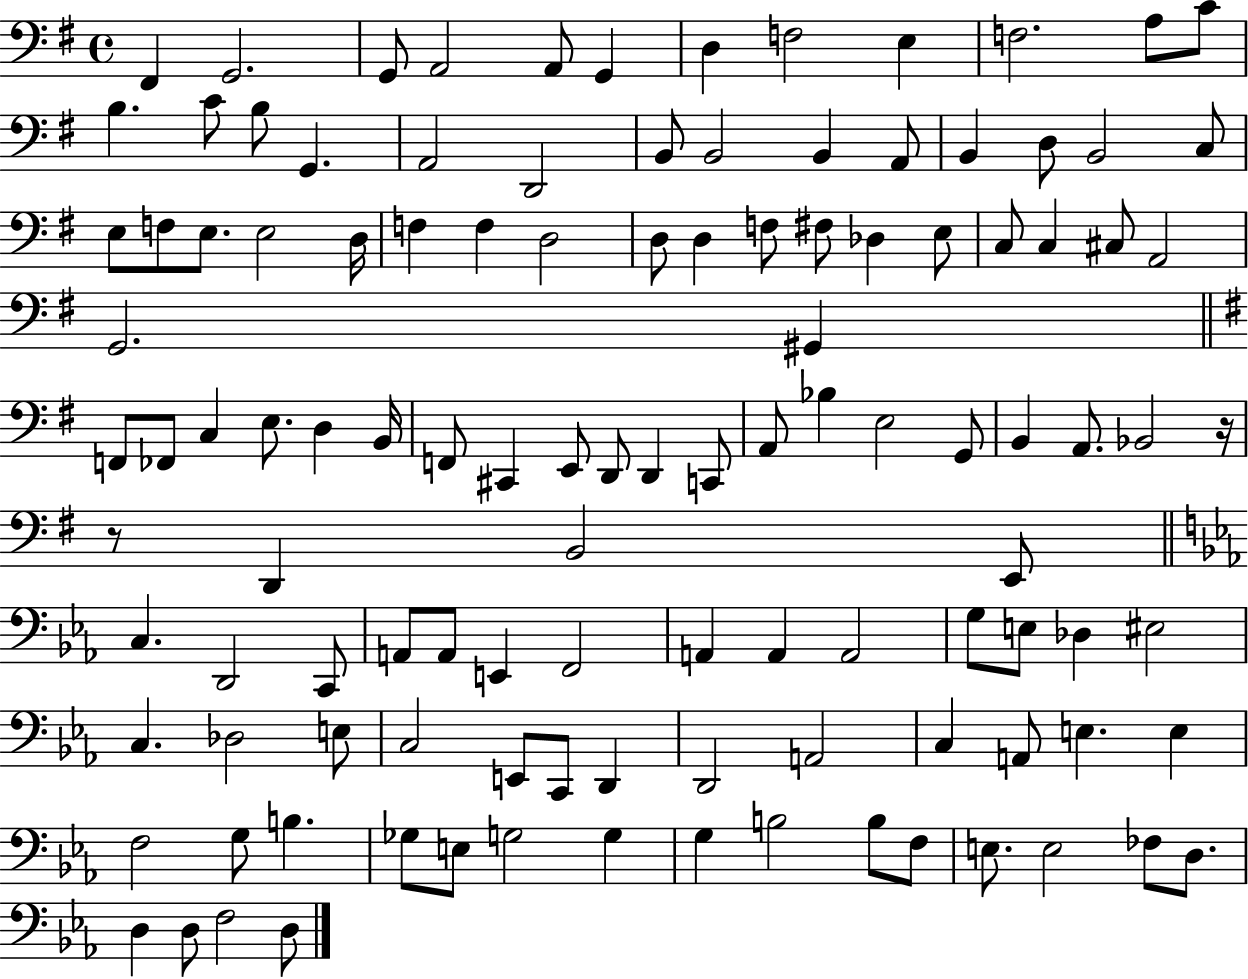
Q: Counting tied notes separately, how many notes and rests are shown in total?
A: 116